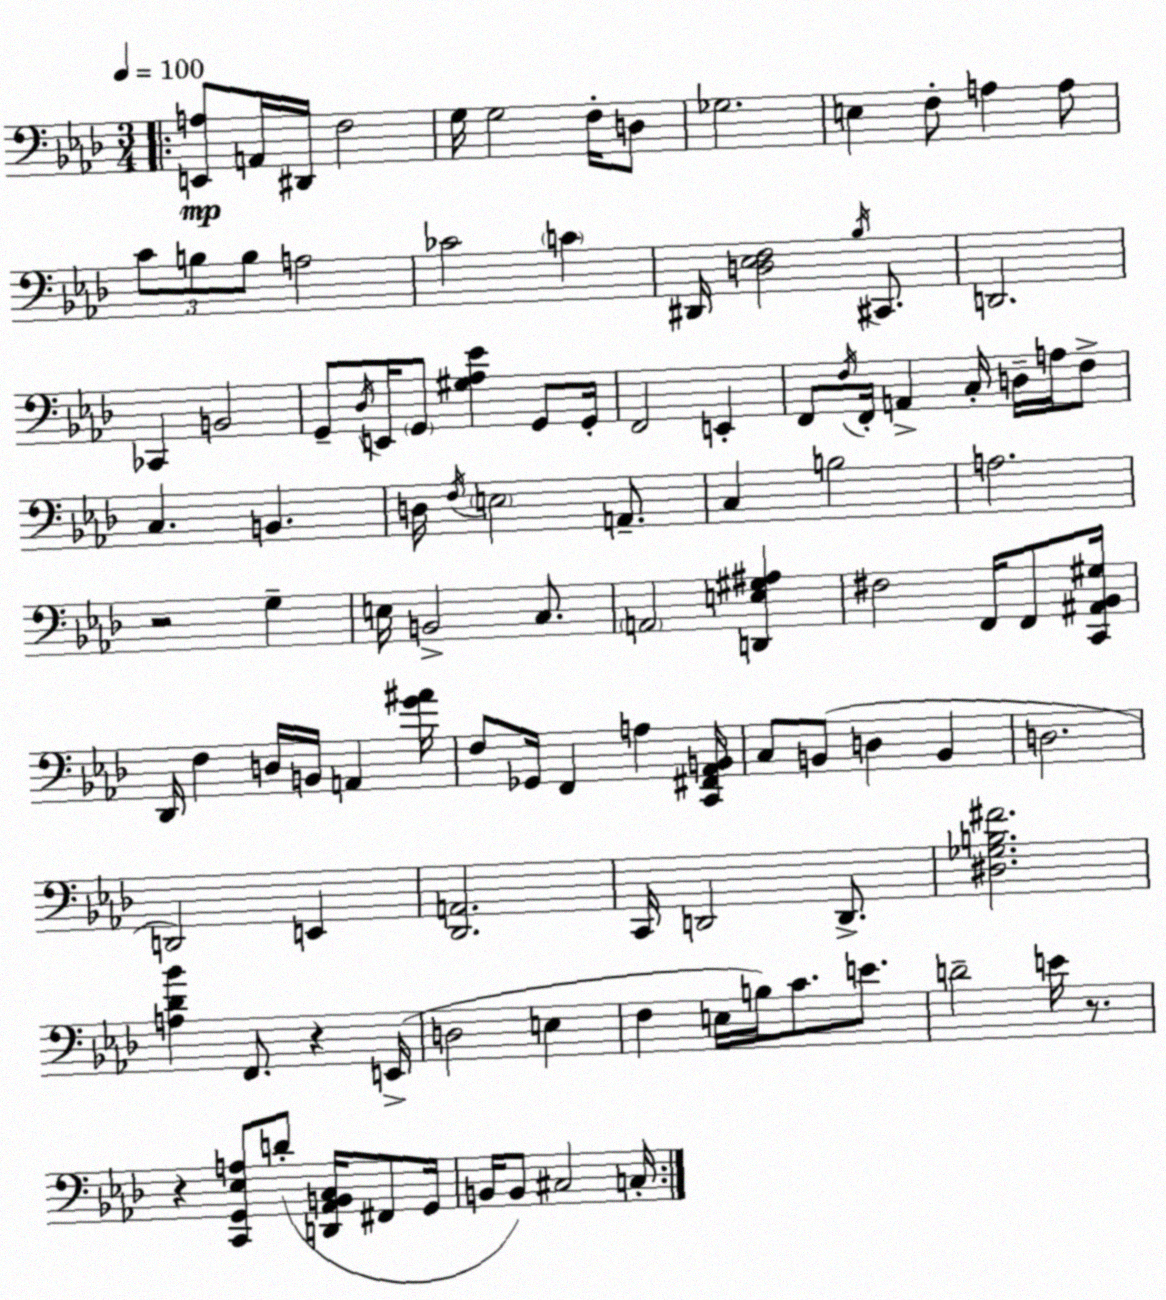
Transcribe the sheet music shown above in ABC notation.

X:1
T:
M:3/4
L:1/8
Q:1/4=100
K:Fm clef=bass
|: !mp![=E,,=A,] =A,,/2 ^D,,/2 F,4 | G,/2 G,4 .F,/2 =D, | _G,6 | =E,2 .F, =A,2 =A, |
(3C =B, =B, =A,4 | _C4 =C2 | ^D,,/2 [=D,E,F,]4 {/B,/2} ^C,,3/2 | =D,,6 |
_C,,2 =B,,4 | !tenuto!G,, {/D,/2} =E,,/2 G,, [^G,A,_E]2 =G,, .=G,,/2 | F,,4 .=E,,2 | F,, {/F,/2} .F,,/2 !accent!=A,,2 .C,/2 !tenuto!=D,/2 =A,/2 !accent!F, |
C,3 =B,,3 | =D,/2 {/F,/2} =E,4 !tenuto!=A,,3/2 | C,2 =B,4 | =A,6 |
z4 !tenuto!G,2 | =E,/2 !accent!=B,,4 C,3/2 | =A,,4 [=D,,=E,^G,^A,]2 | ^F,4 =F,,/2 =F,, [C,,^A,,B,,^G,]/2 |
D,,/2 F,2 =D,/2 =B,,/2 =A,,2 [G^A]/2 | F, _G,,/2 F,,2 =A,2 [C,,^F,,_A,,=B,,]/2 | C, (=B,, =D,2 =B,,2 | =D,6 |
=D,,4) =E,,2 | [D,,=A,,]6 | C,,/2 =D,,4 !accent!=D,,3/2 | [^D,_G,=B,^F]6 |
[=A,DB]2 F,,3/2 z2 (!accent!=E,,/2 | =D,4 =E,2 | F,2 =E,/2 =B,/2) C3/2 =E3/2 | !tenuto!=D4 =E/2 z3/2 |
z2 [C,,G,,E,=A,] (.=D [=D,,_A,,=B,,C,]/2 ^F,, G,,/2 | =B,,/2 =B,,) ^C,4 .=C,/2 :|